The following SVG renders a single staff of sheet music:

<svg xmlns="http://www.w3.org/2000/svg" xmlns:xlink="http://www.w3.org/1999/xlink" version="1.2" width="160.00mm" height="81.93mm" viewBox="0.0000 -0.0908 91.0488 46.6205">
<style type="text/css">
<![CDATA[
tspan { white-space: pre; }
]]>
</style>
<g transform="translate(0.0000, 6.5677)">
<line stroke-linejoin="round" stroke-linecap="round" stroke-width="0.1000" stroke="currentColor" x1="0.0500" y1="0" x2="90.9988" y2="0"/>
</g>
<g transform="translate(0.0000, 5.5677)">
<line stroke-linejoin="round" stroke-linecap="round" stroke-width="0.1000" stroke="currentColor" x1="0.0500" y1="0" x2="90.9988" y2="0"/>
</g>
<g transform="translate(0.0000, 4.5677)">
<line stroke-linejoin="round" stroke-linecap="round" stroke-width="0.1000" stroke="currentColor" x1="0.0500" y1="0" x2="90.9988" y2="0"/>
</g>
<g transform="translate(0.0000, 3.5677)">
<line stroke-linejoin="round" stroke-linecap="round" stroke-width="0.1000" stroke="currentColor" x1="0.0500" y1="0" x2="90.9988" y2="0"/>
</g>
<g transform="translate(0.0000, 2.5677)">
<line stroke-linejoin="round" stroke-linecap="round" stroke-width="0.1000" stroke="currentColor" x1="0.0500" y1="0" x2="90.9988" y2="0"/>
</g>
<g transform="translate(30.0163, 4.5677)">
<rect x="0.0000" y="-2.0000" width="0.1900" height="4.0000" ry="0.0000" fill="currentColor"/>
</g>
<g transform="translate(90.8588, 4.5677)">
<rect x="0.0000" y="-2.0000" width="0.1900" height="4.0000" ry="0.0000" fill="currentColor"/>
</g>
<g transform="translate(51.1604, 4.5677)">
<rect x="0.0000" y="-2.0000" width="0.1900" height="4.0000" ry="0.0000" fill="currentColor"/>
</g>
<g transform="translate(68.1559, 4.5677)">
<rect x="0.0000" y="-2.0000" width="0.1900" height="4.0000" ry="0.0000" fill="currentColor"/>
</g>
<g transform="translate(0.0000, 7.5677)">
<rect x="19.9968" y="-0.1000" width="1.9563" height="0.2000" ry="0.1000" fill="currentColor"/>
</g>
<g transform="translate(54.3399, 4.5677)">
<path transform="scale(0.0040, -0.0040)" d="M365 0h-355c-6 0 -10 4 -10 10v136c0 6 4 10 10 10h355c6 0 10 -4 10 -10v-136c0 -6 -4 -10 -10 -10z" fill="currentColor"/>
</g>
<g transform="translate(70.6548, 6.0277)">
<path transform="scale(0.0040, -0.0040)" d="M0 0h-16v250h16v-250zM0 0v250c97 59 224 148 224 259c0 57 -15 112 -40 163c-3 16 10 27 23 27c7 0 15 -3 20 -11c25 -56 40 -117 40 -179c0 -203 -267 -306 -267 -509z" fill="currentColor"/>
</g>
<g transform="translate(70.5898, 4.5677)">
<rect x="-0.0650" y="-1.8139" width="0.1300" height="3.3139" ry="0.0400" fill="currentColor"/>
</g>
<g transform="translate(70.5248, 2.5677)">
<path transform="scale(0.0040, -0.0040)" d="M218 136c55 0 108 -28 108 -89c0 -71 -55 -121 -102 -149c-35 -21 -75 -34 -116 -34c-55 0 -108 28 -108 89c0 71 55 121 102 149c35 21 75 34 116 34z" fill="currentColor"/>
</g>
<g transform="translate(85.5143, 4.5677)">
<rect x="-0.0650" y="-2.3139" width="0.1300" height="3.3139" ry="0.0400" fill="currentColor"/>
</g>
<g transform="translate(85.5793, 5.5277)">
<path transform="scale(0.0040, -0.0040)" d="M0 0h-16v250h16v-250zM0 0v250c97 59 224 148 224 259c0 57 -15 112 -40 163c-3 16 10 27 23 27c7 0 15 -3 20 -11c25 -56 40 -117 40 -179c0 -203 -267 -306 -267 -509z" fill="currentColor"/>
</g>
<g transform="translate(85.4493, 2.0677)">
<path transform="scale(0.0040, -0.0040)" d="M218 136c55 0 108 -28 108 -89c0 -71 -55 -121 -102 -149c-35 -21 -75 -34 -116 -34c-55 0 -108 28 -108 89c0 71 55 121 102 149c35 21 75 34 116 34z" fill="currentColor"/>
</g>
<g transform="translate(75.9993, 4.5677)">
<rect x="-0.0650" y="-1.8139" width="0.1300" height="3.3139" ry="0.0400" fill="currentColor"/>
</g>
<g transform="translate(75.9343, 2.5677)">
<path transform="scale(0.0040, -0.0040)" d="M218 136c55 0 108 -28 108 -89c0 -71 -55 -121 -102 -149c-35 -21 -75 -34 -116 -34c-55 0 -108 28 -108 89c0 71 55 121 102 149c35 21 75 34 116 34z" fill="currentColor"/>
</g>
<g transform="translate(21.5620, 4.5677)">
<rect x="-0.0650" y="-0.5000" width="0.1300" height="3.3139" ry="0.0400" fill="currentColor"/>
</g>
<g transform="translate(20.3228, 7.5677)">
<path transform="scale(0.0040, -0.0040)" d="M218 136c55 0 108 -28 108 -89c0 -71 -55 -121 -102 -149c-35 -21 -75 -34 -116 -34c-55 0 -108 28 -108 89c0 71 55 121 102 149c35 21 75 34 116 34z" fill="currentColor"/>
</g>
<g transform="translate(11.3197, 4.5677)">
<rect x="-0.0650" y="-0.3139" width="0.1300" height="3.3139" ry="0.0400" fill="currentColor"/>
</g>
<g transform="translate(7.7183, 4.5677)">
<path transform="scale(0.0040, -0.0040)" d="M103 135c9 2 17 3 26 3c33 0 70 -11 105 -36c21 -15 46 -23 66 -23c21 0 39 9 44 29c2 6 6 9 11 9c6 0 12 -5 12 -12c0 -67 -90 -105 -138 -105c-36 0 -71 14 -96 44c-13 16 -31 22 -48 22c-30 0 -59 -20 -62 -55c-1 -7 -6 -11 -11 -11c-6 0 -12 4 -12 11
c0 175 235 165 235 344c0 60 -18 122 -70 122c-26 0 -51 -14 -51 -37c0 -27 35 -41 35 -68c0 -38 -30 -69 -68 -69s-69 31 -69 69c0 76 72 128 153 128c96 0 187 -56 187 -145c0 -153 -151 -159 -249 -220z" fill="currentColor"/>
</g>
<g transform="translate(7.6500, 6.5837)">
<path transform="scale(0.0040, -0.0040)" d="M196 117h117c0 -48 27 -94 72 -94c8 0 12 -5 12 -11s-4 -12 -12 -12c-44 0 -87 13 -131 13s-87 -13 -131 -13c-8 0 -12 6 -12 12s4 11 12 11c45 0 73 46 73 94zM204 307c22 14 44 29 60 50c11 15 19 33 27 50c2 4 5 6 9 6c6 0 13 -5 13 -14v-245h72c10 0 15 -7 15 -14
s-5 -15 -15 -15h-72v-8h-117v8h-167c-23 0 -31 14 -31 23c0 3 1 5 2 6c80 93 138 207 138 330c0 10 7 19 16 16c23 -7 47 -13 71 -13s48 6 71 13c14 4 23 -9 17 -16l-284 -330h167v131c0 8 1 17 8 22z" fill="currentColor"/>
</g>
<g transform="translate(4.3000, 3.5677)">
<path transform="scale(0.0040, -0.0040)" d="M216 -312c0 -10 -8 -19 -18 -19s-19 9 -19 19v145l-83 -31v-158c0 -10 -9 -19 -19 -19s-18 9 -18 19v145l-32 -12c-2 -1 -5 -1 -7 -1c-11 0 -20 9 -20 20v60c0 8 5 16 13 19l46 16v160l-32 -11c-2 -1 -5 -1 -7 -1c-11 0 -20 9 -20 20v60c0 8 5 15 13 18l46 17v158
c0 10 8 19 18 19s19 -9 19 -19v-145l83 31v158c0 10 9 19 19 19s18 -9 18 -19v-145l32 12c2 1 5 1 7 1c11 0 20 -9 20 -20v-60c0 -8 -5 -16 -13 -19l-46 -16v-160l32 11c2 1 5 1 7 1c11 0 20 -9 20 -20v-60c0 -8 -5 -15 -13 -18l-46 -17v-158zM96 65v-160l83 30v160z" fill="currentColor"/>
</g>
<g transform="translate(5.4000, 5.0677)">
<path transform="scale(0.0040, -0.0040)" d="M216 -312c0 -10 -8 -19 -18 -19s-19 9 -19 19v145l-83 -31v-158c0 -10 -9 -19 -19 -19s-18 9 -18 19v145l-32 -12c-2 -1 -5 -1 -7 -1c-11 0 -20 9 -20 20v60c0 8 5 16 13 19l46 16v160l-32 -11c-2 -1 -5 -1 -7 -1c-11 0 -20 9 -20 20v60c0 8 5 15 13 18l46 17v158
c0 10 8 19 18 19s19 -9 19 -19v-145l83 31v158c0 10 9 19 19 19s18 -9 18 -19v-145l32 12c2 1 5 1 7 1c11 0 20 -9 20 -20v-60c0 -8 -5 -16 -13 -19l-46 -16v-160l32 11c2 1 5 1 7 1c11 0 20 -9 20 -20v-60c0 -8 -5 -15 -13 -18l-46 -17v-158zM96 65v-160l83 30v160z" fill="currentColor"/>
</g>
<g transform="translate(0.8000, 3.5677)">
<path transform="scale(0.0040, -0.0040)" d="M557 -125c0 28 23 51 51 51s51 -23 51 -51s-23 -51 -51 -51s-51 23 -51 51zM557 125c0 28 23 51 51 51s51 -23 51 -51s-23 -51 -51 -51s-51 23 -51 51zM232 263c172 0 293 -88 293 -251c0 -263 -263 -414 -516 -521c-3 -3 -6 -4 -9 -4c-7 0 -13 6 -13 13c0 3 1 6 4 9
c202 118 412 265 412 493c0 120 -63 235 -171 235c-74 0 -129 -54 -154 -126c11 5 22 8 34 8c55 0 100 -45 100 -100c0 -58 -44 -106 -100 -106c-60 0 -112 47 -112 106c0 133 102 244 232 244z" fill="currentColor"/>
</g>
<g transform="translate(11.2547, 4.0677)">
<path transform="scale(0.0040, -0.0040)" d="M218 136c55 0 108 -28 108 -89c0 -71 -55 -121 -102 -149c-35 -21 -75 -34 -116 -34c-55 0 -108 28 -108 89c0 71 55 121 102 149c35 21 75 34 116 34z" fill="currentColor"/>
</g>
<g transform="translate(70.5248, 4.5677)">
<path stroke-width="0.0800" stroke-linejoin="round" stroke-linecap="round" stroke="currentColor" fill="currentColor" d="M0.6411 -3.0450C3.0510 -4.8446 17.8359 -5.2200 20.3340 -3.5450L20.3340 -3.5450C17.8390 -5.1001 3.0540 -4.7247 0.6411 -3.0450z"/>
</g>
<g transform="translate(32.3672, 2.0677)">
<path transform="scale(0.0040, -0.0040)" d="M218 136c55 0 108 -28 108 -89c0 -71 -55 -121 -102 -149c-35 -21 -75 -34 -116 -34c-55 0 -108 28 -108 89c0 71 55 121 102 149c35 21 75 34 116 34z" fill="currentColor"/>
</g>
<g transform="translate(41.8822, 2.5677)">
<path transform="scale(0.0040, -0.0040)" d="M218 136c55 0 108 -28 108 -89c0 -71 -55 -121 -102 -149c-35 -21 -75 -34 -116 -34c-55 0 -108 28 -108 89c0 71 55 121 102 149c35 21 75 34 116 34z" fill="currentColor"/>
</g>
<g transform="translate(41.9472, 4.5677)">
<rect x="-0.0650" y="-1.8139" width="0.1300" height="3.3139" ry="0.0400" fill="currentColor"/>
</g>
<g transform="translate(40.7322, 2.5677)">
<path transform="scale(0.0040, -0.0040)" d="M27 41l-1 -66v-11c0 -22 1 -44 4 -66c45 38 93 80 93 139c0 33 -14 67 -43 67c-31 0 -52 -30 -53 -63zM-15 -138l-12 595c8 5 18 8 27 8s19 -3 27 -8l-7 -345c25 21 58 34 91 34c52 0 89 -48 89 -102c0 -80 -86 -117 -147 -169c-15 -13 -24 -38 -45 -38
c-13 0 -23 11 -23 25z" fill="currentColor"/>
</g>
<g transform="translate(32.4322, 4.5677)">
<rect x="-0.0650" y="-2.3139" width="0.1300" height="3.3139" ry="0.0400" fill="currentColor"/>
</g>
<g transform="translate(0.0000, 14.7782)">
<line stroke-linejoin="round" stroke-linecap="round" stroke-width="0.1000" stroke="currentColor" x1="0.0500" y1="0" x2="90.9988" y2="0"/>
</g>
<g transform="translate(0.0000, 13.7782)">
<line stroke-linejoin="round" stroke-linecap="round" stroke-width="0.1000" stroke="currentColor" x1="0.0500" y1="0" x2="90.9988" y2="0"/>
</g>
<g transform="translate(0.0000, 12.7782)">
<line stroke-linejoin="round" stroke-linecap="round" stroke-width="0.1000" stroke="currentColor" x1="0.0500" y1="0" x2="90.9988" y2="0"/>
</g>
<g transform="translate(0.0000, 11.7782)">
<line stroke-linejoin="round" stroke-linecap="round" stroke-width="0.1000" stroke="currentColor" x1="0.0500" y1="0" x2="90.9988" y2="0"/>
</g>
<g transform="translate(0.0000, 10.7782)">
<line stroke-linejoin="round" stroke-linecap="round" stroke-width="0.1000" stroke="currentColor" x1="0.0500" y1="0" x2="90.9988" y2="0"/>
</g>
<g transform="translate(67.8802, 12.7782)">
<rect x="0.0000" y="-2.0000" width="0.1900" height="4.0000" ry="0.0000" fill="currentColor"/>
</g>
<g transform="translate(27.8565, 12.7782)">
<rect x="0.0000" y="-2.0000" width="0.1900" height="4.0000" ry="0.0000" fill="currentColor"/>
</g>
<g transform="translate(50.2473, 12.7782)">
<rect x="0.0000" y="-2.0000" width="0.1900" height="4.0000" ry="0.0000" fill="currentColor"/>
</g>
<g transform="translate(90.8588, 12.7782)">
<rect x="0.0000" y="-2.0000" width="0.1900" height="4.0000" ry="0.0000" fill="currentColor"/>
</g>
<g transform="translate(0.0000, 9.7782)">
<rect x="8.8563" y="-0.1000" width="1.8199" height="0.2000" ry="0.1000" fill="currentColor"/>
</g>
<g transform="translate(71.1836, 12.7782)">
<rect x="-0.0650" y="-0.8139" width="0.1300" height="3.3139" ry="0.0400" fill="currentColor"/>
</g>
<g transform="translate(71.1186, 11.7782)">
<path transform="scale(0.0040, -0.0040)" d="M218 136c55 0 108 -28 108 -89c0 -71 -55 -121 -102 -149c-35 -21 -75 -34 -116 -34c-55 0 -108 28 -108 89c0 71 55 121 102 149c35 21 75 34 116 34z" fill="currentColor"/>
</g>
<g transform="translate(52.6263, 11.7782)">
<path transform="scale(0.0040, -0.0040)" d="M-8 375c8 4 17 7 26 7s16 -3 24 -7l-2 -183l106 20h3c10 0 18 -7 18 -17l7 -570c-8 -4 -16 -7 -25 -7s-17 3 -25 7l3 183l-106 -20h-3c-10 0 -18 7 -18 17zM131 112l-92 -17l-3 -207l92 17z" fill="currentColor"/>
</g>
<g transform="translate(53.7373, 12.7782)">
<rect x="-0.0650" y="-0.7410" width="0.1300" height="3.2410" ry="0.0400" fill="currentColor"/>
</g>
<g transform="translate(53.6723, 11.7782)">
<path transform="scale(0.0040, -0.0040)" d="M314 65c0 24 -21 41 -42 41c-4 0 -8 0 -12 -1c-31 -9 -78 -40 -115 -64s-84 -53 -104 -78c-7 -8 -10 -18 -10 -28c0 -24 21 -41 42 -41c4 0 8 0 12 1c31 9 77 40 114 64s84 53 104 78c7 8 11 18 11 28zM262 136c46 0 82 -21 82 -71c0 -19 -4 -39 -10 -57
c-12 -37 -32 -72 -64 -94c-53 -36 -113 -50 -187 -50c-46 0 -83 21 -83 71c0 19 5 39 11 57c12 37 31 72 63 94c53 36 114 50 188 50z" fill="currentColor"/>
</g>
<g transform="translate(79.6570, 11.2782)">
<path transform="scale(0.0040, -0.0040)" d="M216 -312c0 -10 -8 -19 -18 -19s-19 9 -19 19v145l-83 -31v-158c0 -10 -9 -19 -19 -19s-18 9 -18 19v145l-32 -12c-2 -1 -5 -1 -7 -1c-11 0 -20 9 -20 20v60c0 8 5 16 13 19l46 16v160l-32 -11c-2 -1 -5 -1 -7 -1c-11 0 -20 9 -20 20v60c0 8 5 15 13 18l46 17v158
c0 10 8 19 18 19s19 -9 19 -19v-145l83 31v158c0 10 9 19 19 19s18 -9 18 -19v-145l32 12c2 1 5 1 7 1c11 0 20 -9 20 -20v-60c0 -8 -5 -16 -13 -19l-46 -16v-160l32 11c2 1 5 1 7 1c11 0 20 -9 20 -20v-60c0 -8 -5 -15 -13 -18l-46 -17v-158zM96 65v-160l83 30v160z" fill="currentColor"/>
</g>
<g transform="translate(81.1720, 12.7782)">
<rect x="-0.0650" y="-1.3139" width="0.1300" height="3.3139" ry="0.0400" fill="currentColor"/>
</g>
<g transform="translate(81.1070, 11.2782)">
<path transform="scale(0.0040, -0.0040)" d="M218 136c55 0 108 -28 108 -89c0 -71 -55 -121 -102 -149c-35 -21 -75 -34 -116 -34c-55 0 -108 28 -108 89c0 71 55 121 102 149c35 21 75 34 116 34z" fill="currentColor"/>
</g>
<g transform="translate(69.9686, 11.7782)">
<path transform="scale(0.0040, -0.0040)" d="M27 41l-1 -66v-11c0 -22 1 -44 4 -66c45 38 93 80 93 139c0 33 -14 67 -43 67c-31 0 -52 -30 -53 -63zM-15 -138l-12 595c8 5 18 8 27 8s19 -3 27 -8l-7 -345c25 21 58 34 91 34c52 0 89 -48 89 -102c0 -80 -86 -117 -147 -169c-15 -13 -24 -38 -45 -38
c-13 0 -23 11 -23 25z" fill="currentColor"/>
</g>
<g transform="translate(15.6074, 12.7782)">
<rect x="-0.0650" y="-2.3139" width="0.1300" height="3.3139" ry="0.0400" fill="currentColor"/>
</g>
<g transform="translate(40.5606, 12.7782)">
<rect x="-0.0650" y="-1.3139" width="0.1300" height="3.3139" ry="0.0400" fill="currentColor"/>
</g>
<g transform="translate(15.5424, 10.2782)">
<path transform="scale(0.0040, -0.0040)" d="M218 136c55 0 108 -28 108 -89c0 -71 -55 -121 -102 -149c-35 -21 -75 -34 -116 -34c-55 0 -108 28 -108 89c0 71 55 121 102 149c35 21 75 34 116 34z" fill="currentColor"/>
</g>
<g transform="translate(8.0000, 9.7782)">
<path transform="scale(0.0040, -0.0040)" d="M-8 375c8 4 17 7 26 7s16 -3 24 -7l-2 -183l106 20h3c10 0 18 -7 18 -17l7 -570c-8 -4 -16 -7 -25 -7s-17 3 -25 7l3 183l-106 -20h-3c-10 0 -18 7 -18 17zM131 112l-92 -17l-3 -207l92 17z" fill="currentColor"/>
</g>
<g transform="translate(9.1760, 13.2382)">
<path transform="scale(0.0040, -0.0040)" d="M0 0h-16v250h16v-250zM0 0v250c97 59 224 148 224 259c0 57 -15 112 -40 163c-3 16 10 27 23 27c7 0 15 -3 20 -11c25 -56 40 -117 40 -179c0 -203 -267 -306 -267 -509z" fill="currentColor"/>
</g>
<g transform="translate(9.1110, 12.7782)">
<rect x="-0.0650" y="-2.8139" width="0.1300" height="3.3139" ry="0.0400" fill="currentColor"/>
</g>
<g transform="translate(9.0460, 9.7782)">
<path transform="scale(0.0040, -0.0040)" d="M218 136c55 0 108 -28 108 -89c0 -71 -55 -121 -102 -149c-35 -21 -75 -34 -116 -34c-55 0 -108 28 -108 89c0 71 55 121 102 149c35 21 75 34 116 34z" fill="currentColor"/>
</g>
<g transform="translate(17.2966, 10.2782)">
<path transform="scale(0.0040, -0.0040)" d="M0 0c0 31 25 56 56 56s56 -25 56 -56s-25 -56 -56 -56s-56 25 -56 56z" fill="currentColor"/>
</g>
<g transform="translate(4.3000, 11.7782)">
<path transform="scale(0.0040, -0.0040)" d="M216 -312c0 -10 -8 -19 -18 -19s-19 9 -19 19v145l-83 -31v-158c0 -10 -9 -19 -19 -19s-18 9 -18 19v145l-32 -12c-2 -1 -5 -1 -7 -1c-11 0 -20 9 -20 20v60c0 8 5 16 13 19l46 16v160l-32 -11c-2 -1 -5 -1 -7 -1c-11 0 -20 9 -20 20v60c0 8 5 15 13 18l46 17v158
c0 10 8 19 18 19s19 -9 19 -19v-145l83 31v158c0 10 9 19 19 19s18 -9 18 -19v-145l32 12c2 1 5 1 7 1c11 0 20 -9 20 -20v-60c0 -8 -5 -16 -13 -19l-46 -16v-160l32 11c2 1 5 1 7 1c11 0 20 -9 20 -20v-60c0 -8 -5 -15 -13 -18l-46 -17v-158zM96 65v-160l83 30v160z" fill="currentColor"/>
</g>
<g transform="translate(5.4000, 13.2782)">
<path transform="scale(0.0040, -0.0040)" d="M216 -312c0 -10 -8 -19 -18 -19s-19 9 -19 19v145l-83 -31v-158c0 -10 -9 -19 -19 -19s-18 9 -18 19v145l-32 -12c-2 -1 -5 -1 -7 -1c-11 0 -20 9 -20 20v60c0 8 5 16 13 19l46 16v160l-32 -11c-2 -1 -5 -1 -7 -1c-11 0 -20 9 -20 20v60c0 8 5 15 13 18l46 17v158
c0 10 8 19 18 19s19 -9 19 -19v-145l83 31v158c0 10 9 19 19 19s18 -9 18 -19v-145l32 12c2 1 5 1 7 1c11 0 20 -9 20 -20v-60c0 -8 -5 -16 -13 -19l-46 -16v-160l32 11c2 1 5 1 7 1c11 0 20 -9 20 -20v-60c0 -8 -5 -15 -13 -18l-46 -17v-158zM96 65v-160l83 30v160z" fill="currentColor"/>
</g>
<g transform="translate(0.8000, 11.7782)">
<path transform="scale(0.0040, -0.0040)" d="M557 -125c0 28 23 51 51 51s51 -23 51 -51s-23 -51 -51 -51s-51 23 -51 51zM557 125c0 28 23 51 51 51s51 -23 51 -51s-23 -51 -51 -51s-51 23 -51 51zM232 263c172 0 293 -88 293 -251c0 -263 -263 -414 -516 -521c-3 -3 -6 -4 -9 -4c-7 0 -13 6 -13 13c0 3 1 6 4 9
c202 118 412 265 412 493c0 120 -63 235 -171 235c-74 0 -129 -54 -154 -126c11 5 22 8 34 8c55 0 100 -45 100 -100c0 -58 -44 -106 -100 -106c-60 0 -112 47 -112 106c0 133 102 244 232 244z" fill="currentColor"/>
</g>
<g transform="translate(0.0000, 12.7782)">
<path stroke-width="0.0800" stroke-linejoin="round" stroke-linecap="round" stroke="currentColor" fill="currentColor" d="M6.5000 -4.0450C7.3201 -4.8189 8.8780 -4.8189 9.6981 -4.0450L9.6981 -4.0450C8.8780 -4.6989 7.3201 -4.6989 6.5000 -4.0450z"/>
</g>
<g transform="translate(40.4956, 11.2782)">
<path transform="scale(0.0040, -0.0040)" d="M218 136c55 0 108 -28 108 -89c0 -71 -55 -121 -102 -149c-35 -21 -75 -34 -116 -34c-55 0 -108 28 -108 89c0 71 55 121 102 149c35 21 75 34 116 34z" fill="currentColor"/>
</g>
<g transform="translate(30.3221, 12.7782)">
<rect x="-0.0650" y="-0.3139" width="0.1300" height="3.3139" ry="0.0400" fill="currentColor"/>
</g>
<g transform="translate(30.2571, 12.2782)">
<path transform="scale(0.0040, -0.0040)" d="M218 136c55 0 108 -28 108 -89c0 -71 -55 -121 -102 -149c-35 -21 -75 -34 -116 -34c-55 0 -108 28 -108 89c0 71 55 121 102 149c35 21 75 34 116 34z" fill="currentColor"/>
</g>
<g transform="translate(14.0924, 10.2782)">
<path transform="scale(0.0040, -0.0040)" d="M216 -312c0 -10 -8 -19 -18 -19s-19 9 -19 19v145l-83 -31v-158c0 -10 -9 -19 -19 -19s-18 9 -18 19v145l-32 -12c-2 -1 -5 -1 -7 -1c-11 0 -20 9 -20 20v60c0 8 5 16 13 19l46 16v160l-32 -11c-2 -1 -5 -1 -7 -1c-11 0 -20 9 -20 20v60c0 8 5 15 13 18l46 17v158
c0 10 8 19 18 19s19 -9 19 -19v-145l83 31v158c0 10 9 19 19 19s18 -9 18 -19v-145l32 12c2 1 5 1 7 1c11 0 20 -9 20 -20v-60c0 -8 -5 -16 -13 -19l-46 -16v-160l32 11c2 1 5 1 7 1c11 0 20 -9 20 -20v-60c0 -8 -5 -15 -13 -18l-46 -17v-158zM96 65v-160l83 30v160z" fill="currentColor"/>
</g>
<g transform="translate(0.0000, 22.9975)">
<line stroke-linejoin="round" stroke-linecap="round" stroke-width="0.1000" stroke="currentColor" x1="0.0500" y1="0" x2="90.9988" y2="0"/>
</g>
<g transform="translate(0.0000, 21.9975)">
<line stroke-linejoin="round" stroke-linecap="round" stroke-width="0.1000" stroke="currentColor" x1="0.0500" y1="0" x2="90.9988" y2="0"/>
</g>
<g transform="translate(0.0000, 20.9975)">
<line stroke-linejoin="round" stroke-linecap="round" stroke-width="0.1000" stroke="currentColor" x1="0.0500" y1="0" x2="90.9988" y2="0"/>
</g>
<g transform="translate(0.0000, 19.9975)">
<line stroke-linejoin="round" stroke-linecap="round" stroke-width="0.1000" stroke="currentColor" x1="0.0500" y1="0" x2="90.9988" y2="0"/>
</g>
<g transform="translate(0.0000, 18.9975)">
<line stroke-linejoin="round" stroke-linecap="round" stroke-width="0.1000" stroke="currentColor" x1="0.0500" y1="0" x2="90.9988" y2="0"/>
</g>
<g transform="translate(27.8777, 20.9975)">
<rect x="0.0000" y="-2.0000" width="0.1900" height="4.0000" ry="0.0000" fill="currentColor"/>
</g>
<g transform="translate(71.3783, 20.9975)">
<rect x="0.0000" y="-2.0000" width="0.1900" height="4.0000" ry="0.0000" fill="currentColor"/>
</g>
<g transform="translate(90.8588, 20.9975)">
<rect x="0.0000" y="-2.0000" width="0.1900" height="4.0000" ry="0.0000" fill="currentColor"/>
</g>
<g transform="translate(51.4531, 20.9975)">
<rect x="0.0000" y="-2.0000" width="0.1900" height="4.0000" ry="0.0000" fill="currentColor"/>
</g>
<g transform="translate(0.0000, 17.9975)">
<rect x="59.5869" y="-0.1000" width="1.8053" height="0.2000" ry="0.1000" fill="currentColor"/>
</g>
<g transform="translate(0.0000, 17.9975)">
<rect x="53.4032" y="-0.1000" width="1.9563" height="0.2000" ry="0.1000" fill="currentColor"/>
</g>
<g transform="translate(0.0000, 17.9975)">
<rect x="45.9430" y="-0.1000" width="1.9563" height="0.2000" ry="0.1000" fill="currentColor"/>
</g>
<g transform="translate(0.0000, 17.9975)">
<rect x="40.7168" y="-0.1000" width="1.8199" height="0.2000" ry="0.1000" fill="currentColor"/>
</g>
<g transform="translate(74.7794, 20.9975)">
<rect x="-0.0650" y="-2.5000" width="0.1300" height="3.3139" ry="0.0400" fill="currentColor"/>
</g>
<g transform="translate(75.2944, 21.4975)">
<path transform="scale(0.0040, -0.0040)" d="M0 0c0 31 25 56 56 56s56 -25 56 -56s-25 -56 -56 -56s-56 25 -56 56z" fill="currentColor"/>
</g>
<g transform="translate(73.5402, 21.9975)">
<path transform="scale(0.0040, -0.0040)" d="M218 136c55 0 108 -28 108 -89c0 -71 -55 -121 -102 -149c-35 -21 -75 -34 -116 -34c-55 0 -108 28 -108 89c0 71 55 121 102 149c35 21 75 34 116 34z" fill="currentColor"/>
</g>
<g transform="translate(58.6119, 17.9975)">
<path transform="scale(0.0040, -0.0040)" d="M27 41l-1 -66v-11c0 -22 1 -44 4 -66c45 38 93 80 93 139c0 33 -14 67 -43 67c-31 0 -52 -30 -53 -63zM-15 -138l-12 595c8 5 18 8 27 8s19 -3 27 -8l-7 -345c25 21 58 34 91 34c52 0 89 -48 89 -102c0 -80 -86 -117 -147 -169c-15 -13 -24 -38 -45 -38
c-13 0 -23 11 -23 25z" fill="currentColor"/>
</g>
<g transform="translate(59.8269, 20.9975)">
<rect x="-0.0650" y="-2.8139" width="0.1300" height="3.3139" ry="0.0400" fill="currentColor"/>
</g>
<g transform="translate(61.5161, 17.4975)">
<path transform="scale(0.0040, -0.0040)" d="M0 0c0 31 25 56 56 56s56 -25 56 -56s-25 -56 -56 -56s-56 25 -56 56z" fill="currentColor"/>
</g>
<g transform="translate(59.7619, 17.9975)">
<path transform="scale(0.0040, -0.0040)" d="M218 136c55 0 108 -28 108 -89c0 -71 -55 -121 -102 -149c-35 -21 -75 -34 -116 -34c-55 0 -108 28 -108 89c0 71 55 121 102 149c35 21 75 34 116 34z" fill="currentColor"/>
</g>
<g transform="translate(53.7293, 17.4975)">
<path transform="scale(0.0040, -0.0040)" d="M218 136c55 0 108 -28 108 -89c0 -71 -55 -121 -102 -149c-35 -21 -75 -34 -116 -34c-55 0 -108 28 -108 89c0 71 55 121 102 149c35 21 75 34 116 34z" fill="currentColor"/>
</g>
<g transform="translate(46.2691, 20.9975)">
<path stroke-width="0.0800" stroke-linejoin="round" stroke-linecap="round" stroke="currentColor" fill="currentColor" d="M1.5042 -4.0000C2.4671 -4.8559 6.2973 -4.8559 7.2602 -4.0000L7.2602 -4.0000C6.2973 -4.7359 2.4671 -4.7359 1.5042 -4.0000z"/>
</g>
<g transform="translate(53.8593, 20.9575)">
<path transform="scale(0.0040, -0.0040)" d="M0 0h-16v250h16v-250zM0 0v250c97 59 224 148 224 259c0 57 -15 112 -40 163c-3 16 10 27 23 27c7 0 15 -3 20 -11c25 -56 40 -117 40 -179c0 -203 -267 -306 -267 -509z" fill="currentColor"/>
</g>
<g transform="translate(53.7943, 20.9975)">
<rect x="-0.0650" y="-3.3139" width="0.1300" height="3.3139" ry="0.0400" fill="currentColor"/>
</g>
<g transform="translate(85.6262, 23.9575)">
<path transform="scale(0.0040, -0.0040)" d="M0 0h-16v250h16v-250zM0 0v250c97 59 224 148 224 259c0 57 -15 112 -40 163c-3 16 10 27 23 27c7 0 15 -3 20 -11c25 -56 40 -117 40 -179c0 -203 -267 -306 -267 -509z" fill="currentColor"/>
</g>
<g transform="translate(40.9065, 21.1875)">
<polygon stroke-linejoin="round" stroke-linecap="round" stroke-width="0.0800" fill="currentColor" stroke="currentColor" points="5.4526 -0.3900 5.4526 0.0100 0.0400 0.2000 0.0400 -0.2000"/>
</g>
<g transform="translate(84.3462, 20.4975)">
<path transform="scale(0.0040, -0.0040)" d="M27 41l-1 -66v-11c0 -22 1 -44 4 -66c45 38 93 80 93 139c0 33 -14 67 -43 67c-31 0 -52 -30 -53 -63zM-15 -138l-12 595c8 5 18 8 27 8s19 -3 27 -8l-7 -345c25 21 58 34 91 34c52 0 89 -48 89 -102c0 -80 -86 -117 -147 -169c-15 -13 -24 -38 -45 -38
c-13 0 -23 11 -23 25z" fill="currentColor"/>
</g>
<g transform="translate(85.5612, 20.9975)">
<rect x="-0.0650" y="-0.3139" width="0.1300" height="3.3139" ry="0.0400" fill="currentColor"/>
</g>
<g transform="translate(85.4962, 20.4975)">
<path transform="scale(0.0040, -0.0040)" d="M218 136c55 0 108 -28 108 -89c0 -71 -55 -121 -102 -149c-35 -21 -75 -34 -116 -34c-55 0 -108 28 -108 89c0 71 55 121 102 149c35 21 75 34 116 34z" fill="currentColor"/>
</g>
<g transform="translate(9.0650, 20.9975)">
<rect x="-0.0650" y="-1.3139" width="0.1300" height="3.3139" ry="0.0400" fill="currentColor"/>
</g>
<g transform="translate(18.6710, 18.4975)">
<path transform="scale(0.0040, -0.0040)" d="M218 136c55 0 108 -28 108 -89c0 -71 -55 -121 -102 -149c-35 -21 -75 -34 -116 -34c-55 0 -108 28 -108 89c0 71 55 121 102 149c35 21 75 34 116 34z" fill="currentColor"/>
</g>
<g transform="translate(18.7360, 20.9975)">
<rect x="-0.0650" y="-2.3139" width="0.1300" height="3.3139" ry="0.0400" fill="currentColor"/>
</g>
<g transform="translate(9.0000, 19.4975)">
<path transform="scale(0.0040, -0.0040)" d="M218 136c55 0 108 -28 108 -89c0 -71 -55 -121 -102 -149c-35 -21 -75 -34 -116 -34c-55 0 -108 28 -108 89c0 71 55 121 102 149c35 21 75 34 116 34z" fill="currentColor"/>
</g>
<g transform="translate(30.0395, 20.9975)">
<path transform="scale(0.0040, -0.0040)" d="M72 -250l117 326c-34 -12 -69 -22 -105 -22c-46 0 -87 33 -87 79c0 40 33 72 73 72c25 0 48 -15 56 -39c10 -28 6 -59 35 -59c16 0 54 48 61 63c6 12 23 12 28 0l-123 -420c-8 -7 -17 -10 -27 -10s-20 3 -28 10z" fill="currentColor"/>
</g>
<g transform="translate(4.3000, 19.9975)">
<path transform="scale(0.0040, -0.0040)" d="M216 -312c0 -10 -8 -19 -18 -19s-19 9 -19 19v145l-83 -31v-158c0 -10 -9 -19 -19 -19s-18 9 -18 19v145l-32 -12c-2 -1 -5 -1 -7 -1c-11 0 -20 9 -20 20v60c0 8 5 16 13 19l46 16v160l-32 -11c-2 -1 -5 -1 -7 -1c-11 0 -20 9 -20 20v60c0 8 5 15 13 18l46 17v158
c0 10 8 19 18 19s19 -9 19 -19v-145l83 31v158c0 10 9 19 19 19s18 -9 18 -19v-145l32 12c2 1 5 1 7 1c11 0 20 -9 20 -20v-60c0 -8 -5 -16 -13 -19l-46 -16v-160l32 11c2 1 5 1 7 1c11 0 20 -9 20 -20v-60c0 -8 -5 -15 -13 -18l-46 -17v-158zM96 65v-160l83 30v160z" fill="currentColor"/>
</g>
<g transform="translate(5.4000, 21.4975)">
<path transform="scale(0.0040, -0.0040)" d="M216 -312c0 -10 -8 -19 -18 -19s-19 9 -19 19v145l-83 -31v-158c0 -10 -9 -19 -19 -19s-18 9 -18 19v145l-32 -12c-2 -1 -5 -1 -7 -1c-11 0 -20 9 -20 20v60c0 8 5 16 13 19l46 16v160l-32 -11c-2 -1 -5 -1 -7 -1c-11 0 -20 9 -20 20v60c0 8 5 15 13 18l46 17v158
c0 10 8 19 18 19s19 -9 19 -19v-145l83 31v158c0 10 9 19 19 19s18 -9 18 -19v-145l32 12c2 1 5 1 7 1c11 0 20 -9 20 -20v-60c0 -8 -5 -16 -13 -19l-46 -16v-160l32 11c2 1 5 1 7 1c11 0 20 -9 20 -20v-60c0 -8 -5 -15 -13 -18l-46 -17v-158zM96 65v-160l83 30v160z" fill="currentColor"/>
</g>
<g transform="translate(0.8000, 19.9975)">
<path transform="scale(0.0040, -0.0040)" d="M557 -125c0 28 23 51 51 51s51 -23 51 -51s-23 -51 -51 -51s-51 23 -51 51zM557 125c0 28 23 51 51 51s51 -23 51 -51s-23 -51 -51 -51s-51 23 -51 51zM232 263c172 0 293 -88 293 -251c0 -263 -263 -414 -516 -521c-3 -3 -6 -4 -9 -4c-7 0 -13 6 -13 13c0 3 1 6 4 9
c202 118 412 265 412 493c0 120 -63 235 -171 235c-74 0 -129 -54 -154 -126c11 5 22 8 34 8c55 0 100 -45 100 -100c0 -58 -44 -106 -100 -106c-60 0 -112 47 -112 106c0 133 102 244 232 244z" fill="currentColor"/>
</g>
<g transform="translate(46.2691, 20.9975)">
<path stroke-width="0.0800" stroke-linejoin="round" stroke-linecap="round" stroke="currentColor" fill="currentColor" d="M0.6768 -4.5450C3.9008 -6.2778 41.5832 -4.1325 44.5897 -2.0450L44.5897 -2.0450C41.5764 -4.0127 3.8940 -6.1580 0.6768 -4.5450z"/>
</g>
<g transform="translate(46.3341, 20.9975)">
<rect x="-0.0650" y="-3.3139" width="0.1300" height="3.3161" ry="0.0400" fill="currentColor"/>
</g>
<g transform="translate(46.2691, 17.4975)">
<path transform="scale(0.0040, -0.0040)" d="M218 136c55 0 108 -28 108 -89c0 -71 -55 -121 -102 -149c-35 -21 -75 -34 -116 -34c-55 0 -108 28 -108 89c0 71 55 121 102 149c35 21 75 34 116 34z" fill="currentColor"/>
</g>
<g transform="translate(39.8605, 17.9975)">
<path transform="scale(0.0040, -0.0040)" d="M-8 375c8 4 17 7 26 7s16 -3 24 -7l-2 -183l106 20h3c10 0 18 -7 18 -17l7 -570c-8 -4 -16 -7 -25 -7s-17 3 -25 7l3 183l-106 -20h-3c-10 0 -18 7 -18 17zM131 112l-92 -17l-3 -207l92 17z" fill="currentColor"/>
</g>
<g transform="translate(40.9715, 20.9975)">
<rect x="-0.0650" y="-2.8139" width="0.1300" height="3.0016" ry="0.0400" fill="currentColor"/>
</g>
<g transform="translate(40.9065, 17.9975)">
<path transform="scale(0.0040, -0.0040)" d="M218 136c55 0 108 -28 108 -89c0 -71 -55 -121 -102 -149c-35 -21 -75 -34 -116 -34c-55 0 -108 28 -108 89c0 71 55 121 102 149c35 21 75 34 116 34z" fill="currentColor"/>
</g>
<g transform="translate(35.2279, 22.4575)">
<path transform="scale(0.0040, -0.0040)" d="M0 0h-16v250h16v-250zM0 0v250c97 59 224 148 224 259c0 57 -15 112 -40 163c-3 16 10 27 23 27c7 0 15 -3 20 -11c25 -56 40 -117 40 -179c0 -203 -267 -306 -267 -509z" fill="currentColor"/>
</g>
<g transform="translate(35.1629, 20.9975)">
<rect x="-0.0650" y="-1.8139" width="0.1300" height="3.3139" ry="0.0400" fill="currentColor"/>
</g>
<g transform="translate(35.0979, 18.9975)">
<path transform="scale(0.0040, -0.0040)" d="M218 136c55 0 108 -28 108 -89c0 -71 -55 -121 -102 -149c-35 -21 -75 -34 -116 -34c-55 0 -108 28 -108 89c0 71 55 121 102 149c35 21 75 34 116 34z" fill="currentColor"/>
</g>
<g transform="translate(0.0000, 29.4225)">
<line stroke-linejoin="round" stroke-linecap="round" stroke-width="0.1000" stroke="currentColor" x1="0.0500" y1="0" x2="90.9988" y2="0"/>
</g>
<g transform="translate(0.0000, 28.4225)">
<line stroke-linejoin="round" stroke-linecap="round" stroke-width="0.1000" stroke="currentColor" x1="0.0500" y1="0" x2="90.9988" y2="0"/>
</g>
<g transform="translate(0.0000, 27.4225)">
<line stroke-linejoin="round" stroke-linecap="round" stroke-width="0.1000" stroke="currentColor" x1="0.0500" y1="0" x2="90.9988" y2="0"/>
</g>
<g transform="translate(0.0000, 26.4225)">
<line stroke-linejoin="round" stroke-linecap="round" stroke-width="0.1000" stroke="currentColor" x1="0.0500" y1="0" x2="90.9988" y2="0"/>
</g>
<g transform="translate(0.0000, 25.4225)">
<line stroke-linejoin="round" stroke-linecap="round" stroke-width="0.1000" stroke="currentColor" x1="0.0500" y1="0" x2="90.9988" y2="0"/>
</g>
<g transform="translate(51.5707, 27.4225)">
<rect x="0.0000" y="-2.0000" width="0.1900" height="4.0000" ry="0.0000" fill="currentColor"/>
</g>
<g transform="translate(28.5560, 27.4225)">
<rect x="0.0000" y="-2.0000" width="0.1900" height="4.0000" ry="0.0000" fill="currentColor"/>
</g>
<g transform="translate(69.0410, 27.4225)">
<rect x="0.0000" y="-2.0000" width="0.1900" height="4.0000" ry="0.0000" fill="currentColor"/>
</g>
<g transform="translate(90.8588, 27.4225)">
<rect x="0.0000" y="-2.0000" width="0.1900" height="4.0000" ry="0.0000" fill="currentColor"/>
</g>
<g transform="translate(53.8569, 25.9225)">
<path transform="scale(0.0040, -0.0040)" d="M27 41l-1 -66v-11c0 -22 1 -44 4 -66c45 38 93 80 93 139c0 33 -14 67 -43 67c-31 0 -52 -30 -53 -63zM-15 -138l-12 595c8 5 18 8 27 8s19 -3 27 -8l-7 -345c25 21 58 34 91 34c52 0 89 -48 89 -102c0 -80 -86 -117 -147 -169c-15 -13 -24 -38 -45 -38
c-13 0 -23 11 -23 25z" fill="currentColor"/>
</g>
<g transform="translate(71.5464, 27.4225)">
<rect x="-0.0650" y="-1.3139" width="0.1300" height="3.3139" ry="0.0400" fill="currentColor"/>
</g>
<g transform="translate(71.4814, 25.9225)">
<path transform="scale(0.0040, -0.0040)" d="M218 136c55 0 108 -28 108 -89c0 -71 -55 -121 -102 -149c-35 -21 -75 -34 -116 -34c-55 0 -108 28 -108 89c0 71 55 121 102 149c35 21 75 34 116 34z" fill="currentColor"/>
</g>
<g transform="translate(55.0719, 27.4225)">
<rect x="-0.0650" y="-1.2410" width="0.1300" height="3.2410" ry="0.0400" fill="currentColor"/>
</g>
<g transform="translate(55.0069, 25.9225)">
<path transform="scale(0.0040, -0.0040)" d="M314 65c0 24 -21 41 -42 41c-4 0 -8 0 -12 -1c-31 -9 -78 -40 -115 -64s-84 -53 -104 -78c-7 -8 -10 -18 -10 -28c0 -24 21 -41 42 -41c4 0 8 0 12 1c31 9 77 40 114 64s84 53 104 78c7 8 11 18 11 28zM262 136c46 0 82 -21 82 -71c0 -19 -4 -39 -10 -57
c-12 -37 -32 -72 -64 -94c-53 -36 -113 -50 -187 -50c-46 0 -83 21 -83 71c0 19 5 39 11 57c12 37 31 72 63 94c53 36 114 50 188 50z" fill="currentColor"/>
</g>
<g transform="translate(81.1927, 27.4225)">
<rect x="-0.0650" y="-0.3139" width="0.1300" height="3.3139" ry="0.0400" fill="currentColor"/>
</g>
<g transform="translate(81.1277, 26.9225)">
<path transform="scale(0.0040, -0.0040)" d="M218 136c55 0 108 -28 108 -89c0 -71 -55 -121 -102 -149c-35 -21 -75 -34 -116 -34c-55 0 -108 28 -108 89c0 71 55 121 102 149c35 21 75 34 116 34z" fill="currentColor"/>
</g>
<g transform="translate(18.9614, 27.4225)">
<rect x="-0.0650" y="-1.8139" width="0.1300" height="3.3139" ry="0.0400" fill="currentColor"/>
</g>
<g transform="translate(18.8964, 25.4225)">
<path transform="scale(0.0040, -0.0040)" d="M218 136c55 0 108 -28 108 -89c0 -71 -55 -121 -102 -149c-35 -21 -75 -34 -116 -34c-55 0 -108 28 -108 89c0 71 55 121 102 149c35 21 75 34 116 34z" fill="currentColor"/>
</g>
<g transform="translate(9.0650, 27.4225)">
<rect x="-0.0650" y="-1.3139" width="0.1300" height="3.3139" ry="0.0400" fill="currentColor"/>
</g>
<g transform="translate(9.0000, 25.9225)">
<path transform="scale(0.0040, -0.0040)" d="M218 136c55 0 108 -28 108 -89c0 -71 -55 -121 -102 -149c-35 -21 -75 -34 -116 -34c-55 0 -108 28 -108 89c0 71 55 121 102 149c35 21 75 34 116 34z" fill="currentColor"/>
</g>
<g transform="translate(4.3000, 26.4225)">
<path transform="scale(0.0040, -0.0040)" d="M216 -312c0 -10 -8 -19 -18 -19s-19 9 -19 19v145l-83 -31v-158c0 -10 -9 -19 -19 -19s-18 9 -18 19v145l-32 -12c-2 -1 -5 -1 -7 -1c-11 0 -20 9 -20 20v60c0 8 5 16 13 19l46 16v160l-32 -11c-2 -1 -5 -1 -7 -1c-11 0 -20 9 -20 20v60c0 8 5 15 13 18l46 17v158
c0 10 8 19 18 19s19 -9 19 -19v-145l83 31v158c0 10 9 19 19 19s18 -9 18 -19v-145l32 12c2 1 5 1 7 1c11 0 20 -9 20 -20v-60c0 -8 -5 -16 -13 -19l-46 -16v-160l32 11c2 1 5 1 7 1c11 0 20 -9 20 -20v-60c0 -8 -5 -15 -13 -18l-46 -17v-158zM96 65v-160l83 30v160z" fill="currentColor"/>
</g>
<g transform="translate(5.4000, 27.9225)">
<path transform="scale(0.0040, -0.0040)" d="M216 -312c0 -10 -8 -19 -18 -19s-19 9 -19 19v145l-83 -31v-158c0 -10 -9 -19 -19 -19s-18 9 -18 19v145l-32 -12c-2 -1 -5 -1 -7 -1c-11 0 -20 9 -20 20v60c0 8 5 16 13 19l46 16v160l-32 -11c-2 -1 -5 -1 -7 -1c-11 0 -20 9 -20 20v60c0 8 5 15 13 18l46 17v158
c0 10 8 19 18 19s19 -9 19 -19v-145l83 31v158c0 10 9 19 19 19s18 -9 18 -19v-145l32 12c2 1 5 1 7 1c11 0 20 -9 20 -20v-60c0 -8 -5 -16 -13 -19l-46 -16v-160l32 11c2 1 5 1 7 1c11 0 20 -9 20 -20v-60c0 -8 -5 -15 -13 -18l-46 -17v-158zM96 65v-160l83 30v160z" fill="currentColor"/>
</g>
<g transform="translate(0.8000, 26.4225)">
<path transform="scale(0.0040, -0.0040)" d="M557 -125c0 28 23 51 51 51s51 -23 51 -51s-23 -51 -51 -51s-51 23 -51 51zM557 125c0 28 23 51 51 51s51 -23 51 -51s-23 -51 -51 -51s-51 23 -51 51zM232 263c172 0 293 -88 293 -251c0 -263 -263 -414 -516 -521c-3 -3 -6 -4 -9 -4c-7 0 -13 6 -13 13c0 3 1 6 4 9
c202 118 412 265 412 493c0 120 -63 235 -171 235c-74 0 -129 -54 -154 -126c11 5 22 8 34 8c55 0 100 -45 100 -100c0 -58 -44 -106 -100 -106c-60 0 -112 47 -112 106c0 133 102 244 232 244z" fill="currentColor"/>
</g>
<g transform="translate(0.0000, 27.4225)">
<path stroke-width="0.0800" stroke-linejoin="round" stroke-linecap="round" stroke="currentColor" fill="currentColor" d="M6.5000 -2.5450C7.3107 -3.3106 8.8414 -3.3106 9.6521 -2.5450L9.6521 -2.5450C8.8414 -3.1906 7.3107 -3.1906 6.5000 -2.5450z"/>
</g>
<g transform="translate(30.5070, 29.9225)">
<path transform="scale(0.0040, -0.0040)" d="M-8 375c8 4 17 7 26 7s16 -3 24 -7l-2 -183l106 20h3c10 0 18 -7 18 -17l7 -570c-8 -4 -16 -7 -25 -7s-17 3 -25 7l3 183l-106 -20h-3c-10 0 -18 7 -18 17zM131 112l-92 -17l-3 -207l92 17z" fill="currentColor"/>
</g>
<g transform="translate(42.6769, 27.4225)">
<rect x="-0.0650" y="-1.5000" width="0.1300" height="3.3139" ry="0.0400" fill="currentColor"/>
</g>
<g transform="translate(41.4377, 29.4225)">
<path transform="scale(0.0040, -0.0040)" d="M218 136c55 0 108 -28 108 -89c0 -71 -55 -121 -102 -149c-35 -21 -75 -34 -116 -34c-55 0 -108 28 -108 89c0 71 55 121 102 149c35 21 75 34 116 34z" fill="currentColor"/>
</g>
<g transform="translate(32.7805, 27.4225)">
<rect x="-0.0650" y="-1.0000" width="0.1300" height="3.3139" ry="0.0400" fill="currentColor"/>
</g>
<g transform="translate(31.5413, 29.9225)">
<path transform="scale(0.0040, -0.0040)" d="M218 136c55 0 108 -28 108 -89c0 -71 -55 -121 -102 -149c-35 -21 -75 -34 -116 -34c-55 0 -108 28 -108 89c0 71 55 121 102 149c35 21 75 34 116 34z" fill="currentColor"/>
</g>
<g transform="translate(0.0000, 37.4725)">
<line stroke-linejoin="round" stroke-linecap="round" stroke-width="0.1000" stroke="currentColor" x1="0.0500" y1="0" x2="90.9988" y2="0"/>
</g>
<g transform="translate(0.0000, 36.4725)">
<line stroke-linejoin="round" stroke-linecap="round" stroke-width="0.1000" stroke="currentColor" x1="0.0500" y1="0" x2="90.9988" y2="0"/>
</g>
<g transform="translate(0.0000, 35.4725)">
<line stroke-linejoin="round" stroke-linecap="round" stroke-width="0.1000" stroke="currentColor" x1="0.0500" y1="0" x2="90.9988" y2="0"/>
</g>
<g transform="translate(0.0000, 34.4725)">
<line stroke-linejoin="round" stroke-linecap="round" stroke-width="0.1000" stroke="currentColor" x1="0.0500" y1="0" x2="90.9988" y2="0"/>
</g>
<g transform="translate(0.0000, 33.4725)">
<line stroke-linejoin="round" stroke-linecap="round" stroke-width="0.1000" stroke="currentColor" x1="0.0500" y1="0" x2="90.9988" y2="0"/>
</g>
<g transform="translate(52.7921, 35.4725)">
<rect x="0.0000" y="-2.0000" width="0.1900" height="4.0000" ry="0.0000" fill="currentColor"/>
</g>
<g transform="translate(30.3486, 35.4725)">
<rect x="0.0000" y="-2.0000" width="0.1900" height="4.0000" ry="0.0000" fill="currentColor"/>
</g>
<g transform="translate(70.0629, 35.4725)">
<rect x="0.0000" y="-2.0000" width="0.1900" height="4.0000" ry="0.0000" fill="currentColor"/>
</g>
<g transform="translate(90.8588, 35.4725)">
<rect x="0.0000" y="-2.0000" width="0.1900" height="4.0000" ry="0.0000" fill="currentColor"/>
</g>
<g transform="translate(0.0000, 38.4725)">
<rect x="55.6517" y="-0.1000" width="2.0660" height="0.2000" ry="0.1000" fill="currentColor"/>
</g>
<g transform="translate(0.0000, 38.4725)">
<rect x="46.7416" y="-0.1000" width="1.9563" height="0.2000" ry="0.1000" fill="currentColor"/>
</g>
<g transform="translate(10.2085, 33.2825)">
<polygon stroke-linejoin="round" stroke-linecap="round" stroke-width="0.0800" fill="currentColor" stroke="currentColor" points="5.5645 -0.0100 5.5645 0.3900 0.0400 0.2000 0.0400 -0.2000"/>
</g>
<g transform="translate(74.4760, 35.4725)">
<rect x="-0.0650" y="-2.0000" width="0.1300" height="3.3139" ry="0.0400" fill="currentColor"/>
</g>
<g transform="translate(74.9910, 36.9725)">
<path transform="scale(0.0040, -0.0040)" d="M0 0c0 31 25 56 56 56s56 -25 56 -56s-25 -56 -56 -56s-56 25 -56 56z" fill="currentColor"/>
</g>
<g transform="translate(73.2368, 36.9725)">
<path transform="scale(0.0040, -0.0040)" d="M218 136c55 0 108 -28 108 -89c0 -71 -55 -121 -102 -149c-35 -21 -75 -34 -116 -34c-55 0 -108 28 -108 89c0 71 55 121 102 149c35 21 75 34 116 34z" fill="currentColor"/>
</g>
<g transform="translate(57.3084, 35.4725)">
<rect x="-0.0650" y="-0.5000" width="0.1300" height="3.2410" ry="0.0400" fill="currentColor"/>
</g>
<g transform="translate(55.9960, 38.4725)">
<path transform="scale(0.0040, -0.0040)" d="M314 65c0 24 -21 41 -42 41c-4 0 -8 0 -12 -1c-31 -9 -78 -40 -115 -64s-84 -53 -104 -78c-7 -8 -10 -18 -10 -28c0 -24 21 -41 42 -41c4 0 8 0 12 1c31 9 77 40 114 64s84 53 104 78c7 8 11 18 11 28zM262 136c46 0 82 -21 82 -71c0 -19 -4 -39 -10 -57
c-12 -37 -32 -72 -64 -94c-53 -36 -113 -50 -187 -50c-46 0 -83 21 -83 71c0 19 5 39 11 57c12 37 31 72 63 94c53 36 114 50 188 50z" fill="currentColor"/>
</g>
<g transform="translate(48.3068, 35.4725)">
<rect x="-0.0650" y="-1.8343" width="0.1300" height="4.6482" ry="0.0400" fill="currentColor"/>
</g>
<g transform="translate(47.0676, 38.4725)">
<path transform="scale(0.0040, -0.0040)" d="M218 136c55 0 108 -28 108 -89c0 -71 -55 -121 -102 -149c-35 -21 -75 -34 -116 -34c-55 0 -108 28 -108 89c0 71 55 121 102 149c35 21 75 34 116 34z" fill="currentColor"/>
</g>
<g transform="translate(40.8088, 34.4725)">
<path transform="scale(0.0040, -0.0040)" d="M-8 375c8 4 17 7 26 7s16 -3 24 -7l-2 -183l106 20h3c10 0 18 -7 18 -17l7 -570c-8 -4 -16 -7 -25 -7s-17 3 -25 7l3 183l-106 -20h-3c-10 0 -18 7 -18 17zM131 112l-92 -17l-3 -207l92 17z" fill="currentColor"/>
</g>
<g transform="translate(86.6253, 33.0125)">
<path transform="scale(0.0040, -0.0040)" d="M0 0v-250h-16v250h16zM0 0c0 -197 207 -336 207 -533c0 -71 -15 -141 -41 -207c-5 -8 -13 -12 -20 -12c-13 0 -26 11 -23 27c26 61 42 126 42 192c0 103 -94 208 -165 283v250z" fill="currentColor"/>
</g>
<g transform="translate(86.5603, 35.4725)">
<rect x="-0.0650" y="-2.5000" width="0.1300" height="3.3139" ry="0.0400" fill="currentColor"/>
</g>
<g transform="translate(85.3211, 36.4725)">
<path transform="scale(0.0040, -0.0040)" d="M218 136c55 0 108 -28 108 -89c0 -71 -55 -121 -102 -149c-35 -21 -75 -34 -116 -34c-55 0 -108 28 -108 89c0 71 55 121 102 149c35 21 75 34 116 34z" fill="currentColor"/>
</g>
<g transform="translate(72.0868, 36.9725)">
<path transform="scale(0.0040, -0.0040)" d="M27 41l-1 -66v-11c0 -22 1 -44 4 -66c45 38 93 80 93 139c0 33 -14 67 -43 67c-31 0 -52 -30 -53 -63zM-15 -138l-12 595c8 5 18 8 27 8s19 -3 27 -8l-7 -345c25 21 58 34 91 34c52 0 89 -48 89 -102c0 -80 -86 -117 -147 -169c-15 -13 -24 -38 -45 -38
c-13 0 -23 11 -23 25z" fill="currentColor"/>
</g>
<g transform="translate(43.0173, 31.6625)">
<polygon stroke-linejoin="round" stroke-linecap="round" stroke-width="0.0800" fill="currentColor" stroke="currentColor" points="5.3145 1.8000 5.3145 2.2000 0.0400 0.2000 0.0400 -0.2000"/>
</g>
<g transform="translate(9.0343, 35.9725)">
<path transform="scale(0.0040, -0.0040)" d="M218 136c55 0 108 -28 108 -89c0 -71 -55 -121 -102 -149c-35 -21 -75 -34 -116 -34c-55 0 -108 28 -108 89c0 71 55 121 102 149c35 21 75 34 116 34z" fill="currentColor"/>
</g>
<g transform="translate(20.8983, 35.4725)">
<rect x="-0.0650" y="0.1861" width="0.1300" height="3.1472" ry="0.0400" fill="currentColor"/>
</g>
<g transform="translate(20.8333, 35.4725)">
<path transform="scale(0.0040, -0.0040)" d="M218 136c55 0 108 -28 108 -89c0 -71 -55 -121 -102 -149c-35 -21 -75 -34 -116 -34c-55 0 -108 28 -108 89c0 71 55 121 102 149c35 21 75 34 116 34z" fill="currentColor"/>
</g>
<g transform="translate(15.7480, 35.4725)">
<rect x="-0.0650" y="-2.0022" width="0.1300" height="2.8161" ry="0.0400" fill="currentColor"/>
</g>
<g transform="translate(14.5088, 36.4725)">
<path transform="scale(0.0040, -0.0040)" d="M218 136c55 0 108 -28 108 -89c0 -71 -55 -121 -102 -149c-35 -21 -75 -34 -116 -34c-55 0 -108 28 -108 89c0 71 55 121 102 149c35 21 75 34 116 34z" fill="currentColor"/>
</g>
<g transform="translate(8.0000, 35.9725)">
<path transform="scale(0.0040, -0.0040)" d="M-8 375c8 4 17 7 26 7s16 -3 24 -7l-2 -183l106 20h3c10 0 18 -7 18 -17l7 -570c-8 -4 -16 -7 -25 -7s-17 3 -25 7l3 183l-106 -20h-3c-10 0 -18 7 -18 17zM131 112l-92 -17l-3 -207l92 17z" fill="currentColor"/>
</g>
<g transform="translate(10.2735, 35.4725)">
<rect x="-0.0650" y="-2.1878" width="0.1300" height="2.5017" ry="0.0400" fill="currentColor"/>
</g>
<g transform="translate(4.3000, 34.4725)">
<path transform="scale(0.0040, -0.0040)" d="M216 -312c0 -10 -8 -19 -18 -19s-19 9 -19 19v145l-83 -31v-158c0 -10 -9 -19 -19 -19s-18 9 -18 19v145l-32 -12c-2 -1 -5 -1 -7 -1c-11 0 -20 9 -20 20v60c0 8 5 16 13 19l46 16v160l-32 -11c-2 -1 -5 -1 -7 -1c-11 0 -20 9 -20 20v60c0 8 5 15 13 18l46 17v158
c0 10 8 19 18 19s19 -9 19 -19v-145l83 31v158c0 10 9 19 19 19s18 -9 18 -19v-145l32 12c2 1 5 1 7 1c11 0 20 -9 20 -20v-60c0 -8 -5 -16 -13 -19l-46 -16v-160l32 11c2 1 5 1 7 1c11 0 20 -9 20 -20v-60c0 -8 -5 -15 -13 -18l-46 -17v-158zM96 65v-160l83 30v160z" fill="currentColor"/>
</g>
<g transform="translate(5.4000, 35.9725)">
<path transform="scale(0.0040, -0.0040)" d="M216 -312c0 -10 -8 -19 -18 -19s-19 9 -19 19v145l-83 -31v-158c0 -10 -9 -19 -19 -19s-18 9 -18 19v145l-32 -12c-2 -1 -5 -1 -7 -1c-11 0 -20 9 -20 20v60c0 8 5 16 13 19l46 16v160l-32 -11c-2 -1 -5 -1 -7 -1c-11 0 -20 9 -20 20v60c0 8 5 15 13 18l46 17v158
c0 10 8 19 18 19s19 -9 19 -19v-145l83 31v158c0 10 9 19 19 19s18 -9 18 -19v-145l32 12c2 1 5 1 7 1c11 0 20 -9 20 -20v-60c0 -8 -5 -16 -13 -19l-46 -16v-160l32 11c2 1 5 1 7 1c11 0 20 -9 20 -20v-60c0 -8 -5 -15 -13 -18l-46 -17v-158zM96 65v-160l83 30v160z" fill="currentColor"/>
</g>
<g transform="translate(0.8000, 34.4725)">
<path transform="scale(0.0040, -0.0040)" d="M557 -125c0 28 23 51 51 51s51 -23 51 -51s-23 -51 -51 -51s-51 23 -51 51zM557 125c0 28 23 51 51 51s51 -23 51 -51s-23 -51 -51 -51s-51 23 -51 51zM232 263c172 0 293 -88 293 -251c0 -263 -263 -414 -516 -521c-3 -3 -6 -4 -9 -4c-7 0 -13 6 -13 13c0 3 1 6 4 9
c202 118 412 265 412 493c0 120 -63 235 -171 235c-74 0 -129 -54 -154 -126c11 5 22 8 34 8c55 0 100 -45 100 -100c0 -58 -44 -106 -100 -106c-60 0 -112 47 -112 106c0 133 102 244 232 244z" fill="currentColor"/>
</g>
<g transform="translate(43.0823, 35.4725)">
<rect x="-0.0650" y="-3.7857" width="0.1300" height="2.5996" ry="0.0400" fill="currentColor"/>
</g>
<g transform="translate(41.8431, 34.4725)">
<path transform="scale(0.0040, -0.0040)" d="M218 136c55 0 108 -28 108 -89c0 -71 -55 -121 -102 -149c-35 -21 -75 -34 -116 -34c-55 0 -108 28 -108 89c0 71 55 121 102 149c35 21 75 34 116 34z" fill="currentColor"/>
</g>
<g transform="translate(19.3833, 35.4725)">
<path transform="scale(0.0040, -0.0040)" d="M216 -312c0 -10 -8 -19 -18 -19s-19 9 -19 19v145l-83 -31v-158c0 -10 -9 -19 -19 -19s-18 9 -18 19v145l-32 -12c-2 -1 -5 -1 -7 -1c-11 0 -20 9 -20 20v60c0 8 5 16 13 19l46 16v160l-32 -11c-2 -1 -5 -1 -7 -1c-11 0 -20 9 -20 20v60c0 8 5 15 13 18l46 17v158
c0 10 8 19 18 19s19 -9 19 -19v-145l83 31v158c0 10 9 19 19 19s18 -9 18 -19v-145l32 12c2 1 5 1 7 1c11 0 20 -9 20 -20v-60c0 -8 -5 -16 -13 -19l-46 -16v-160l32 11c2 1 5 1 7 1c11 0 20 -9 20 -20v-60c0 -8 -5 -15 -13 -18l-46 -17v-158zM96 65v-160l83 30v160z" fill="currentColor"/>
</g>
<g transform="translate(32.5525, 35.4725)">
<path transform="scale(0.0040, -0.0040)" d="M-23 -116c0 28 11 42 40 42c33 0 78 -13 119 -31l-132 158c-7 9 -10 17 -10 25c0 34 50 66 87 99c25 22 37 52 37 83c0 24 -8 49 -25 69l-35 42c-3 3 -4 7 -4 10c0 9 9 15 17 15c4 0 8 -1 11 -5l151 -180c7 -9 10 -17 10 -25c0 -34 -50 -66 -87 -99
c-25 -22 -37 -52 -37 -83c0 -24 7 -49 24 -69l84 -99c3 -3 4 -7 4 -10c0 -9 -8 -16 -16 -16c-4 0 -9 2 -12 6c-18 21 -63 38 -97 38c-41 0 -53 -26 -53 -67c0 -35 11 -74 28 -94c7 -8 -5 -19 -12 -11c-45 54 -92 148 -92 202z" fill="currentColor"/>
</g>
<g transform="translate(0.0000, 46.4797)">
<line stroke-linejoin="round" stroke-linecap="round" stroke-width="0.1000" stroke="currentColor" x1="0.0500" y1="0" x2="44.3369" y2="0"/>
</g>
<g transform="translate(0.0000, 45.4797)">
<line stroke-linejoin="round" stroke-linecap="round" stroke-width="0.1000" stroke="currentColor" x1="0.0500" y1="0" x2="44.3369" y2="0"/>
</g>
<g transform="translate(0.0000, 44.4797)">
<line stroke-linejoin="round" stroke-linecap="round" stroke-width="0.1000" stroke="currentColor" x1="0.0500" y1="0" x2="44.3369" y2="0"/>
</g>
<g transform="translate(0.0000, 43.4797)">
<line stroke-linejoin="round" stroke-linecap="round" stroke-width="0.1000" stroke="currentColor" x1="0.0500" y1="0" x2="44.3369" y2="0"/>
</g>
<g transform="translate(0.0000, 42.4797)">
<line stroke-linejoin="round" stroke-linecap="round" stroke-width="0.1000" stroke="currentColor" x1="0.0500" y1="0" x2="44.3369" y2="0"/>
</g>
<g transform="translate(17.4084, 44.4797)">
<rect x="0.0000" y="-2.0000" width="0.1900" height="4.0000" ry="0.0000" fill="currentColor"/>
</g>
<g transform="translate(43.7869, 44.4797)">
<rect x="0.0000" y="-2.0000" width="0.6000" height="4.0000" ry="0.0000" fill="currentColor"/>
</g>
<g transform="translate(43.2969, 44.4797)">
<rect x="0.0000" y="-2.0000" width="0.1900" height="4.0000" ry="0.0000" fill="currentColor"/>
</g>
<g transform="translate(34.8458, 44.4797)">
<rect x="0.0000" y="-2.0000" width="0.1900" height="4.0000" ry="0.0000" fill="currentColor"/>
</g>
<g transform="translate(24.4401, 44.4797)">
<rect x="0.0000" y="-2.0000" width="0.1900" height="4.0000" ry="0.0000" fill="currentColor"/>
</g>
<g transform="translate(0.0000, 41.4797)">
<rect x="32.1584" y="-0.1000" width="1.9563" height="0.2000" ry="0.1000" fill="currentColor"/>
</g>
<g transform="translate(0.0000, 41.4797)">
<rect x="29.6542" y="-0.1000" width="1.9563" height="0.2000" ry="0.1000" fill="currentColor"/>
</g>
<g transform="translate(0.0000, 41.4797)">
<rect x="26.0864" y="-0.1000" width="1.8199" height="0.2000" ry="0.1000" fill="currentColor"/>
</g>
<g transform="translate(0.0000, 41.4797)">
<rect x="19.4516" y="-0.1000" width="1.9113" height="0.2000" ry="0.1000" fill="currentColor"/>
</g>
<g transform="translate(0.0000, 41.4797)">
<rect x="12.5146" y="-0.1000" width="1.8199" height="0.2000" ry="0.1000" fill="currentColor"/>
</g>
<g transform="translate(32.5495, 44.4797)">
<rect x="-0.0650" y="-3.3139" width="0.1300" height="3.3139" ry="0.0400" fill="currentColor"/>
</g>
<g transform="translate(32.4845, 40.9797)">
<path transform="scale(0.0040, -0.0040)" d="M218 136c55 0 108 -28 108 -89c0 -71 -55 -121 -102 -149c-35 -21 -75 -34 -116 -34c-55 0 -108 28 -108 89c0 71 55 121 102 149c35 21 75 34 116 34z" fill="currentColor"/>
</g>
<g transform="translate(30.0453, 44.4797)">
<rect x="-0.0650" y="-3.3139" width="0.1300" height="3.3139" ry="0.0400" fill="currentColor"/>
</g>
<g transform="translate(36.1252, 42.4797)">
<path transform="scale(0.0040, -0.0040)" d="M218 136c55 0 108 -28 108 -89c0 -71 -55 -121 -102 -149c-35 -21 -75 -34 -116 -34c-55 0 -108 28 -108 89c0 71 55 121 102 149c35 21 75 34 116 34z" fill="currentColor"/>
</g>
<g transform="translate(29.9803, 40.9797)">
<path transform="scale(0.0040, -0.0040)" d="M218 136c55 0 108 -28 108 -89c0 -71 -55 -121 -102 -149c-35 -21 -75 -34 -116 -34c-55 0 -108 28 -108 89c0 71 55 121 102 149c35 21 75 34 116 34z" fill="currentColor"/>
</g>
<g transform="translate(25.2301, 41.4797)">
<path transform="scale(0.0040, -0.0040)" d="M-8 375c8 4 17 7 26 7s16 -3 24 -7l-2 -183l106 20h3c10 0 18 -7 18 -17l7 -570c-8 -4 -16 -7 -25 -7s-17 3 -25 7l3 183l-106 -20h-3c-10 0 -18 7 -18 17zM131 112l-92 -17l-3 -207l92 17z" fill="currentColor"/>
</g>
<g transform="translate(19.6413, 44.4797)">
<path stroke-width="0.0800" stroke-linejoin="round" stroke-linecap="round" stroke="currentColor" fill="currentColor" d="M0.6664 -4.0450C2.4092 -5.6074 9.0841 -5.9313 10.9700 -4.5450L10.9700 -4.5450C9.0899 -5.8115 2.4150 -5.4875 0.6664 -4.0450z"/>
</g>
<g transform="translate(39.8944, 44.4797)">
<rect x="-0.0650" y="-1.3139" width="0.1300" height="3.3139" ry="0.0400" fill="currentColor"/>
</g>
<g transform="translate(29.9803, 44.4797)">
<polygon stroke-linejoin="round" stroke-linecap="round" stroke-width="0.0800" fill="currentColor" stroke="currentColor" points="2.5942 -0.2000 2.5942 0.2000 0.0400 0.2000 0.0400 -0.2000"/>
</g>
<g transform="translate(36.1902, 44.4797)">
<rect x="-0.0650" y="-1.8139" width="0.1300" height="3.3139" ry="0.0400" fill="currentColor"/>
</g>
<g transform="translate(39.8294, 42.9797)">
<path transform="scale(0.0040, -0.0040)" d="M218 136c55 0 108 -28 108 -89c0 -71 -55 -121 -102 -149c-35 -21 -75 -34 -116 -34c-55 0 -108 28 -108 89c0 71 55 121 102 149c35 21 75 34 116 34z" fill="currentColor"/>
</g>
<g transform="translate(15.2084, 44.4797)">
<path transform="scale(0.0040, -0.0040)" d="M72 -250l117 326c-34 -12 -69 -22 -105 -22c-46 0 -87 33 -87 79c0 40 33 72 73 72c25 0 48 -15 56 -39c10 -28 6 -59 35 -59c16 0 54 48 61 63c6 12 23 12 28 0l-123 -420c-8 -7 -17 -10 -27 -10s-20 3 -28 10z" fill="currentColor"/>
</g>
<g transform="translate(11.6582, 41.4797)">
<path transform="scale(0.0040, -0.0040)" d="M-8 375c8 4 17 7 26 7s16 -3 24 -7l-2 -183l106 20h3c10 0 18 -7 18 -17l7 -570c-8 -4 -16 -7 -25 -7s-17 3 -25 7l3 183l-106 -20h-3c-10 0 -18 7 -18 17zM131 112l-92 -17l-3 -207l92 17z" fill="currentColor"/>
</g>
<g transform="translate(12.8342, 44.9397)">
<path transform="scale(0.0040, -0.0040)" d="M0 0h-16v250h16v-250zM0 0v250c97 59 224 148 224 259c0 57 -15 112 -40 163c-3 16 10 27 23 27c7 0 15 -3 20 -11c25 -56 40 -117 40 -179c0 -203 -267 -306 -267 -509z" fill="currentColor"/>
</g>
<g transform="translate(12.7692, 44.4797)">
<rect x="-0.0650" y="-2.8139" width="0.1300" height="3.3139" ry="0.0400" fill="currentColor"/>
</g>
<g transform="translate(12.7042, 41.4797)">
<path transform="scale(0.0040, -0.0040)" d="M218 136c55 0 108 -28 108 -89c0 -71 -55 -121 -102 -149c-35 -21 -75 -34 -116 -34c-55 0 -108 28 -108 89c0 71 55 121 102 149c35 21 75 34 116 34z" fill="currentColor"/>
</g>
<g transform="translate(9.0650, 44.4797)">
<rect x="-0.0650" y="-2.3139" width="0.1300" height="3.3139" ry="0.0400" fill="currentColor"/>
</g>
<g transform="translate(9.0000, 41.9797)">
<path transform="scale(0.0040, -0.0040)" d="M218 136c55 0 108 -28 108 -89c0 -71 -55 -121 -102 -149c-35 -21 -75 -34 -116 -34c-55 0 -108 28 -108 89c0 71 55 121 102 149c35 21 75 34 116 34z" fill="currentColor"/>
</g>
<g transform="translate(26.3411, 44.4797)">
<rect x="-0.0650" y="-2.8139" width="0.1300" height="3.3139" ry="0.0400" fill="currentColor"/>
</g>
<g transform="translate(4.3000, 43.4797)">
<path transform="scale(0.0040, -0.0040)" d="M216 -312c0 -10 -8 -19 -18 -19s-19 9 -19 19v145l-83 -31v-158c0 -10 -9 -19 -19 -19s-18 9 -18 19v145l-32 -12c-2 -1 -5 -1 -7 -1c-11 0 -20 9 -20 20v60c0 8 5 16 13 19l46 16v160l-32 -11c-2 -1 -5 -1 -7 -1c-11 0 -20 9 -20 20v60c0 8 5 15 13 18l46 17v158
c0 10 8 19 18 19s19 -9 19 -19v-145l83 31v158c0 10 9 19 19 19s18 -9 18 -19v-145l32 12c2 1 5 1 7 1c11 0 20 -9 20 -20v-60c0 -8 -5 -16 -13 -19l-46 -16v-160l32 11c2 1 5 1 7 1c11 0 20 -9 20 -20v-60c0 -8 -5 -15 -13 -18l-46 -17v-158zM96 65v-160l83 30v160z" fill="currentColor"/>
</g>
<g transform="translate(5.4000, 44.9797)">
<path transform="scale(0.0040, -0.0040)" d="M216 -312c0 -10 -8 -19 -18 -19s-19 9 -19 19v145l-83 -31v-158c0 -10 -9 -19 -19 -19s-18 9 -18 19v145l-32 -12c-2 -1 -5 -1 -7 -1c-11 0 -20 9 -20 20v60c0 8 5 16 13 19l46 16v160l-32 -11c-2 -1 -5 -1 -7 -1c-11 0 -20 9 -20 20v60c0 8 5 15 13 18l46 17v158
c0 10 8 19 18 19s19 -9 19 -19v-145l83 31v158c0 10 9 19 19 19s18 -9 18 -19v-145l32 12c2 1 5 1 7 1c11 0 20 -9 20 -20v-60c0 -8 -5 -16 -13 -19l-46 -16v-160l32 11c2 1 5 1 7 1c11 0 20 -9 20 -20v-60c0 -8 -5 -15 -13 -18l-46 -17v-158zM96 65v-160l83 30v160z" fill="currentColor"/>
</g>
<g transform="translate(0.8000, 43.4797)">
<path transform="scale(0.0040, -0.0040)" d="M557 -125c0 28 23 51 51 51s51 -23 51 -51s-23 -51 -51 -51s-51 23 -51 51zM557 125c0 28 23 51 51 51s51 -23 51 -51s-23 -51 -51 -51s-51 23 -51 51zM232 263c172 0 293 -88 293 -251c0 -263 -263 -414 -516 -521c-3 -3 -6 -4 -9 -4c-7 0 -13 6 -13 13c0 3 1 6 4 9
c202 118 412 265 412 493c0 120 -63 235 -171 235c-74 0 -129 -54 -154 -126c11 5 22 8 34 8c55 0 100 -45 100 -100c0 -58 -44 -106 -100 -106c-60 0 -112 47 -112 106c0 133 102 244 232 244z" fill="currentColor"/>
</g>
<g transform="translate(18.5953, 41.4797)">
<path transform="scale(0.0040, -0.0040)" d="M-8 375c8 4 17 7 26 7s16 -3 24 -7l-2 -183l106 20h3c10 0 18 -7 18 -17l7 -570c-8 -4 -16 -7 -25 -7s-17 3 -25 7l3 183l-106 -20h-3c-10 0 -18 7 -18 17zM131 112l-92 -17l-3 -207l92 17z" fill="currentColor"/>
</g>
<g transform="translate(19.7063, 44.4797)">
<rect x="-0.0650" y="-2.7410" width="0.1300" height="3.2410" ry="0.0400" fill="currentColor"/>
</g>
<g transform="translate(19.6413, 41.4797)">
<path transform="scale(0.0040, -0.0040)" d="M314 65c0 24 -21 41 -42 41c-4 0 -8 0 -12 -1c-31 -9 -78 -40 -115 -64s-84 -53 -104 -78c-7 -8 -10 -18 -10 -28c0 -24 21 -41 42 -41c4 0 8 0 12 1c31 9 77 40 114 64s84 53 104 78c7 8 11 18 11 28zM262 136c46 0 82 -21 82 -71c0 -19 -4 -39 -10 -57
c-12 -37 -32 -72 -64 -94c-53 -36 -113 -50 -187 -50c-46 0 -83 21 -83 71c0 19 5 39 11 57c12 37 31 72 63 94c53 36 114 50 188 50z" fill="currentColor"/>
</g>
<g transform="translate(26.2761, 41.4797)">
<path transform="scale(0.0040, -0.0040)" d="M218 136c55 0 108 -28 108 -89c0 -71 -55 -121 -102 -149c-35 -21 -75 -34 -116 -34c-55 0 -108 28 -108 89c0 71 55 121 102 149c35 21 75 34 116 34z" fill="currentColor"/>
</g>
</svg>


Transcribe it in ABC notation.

X:1
T:
M:2/4
L:1/8
K:D clef=bass
E,2 E,,2 | B,2 _A,2 | z4 | (A, A,2 B, |
=C) ^B,3 | E,2 G,2 | =F,4 | _F,2 ^G,2 |
G,2 B,2 | z A, =C (D- | D _C3 | B,,3 _E, |
G,2) A,2 | =F,,2 G,,2 | _G,4 | G,2 E,2 |
=C, B,, ^D,2 | z2 =F, E,, | E,,4 | _A,,3 B,, |
B,2 =C z | (=C4 | =C2 D) D | A,2 G,2 |]